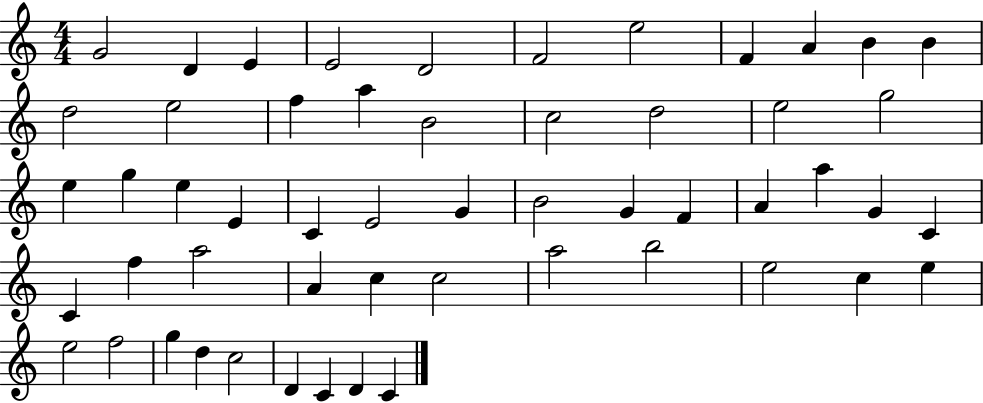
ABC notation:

X:1
T:
M:4/4
L:1/8
K:C
G4 D2 E2 | E4 D4 | F4 e4 | F2 A2 B2 B2 |
d4 e4 | f2 a2 B4 | c4 d4 | e4 g4 |
e2 g2 e2 E2 | C2 E4 G2 | B4 G2 F2 | A2 a2 G2 C2 |
C2 f2 a4 | A2 c2 c4 | a4 b4 | e4 c2 e2 |
e4 f4 | g2 d2 c4 | D2 C2 D2 C2 |]